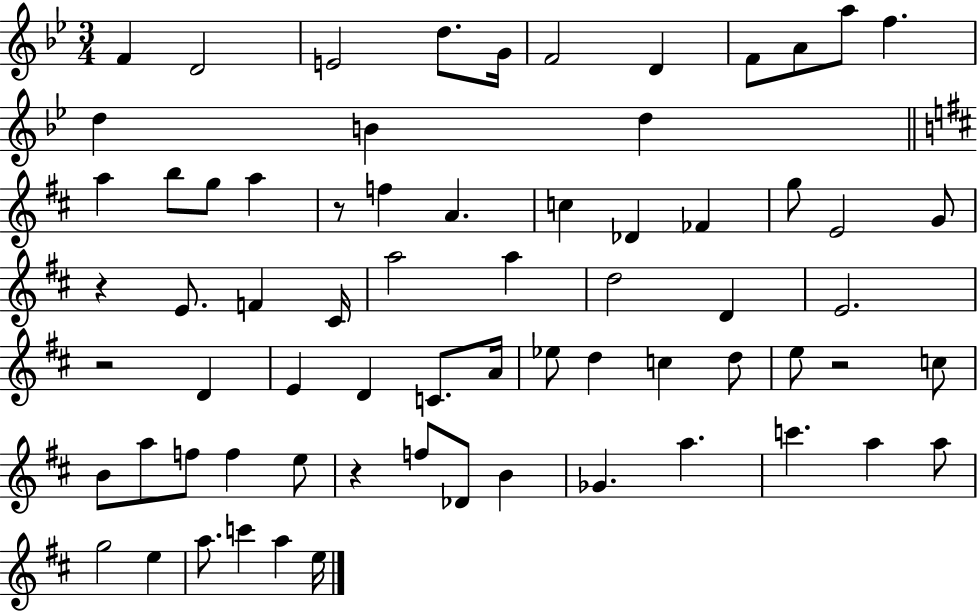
X:1
T:
M:3/4
L:1/8
K:Bb
F2 D4 | =E4 d3/2 G/2 | F4 D2 | F A a f3 |
d2 =B2 d2 ||
K:D
a2 b g a2 | z =f2 A3 | =c2 _D2 _F2 | g E4 G |
z2 E3/2 =F2 C/2 | a4 a2 | d4 D2 | E6 |
z4 D2 | E2 D2 =C3/2 A/2 | _e d2 =c2 d | e z4 =c |
B a =f =f2 e | z2 =f _D B2 | _G3 a3 | =c'3 a2 a |
g4 e2 | a3/2 =c'2 a2 e/2 |]